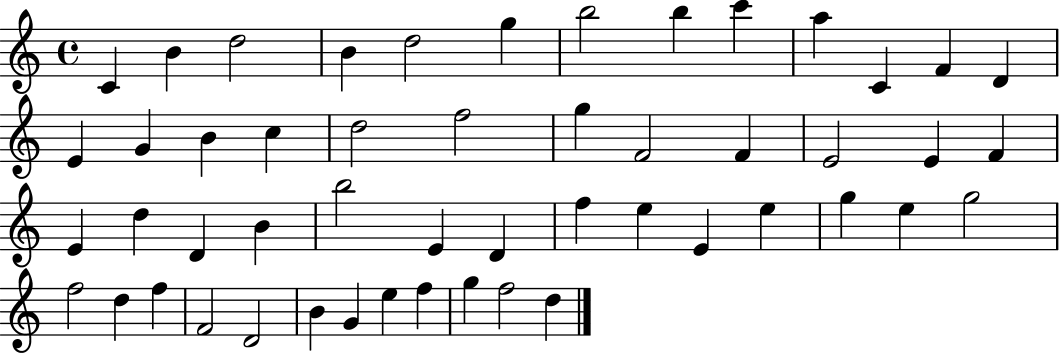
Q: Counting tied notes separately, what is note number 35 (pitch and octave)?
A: E4